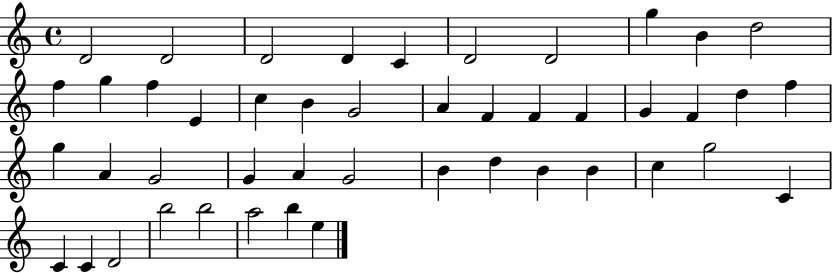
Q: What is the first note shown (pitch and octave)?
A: D4